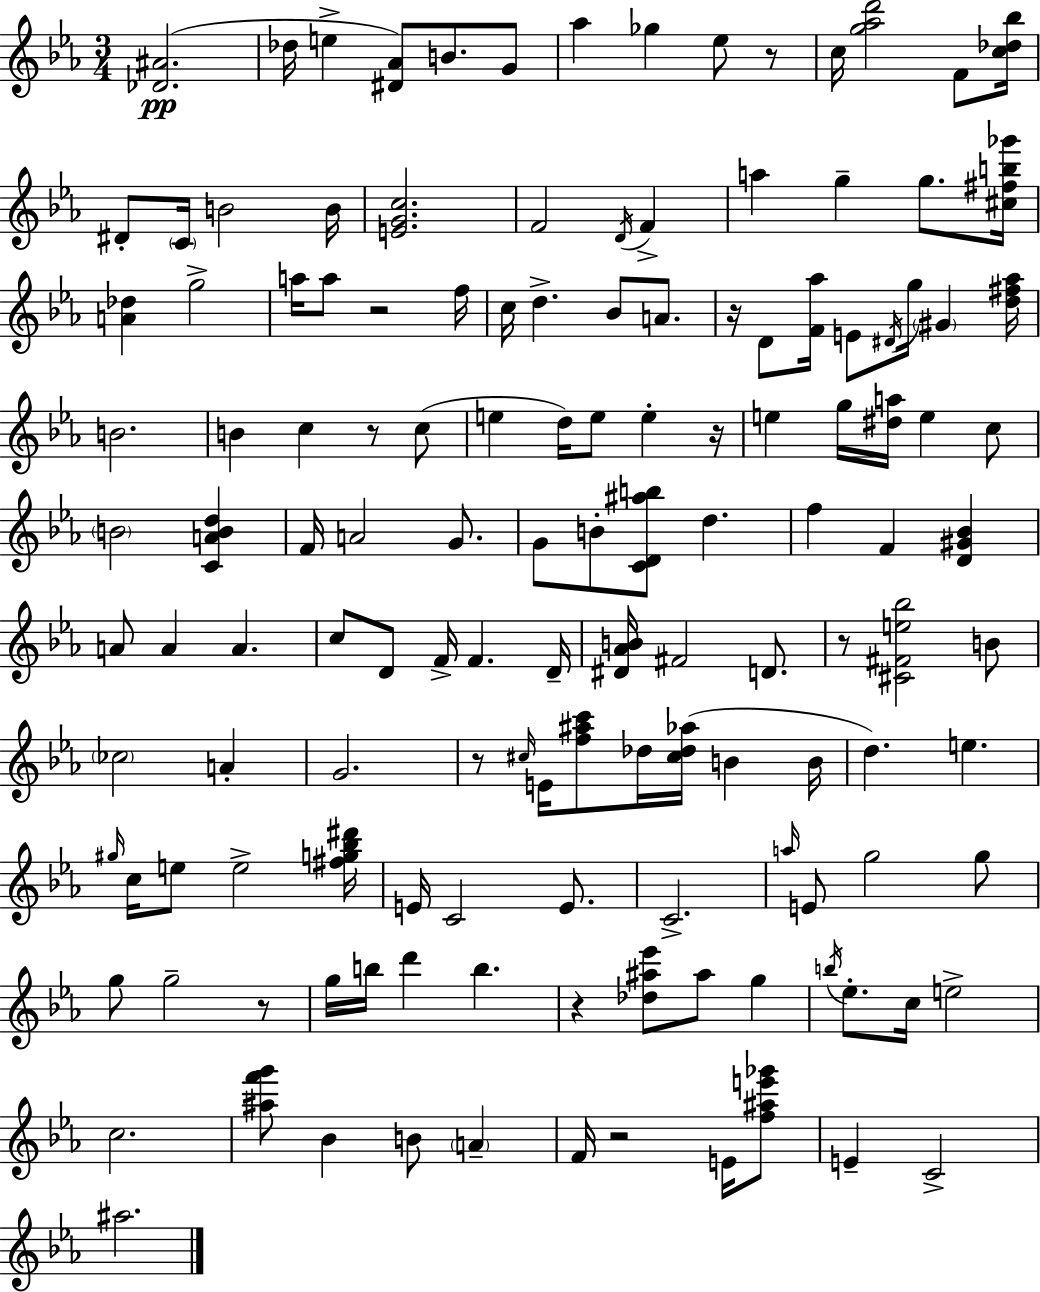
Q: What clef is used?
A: treble